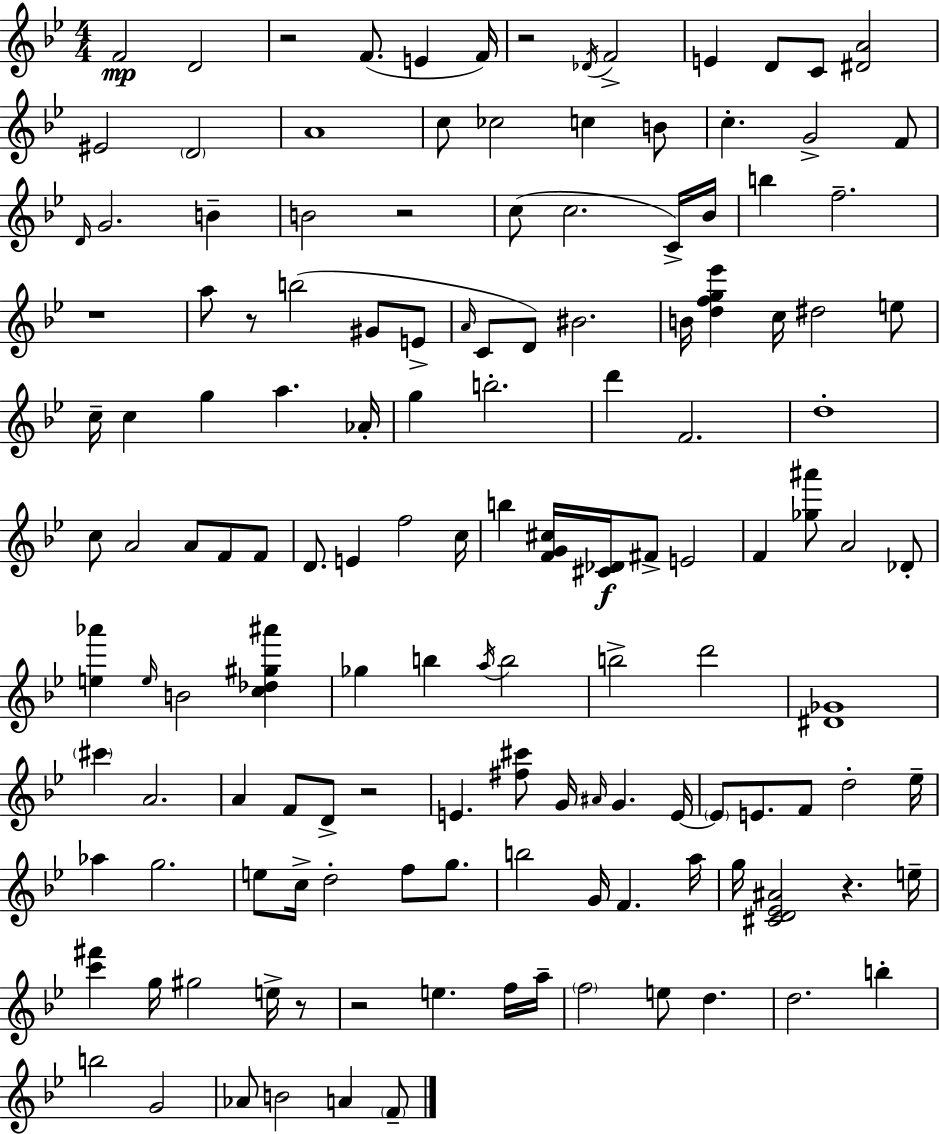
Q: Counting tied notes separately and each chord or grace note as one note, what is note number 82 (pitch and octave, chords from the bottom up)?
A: D6